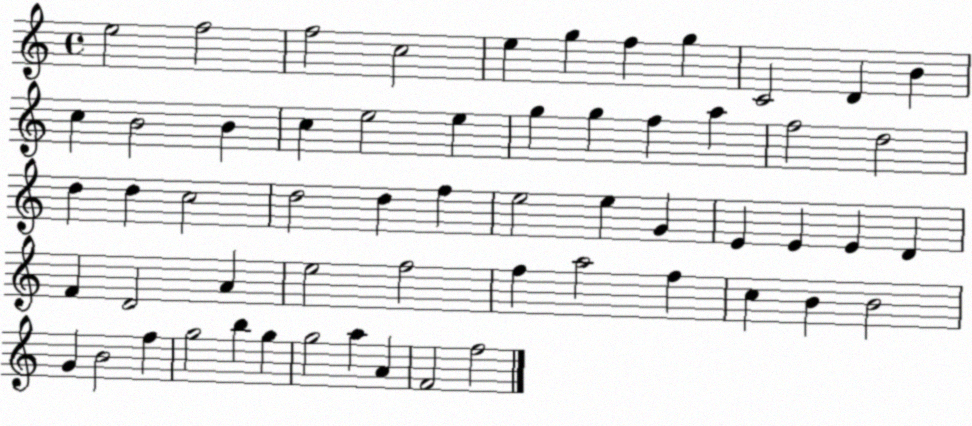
X:1
T:
M:C
L:1/8
K:C
e4 f4 | f4 c4 | e2 g2 f2 g2 | C4 D2 B2 |
c2 B4 B2 | c2 e4 e2 | g2 g2 f2 a2 | f4 d4 |
d2 d2 c4 | d4 d2 f2 | e4 e2 G2 | E2 E2 E2 D2 |
F2 D4 A2 | e4 f4 | f2 a4 f2 | c2 B2 B4 |
G2 B4 f2 | g4 b2 g2 | g4 a2 A2 | F4 f4 |]